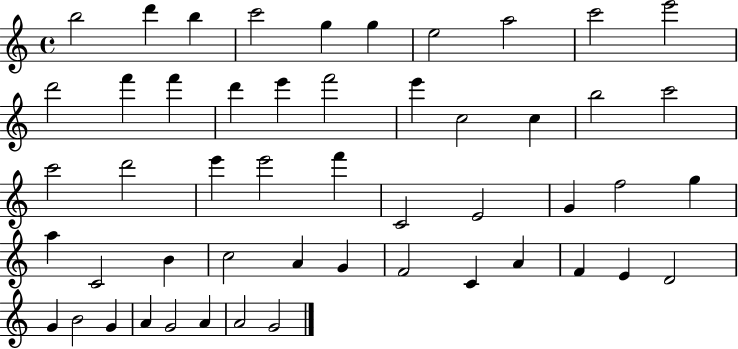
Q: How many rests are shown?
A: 0